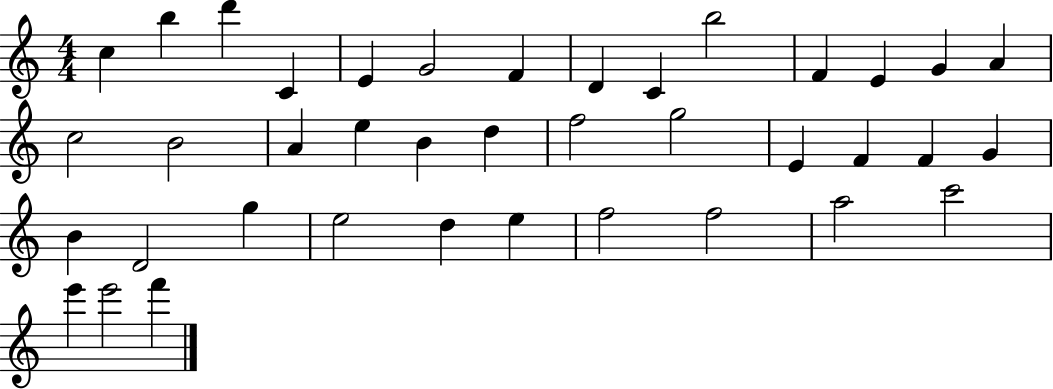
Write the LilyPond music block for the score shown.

{
  \clef treble
  \numericTimeSignature
  \time 4/4
  \key c \major
  c''4 b''4 d'''4 c'4 | e'4 g'2 f'4 | d'4 c'4 b''2 | f'4 e'4 g'4 a'4 | \break c''2 b'2 | a'4 e''4 b'4 d''4 | f''2 g''2 | e'4 f'4 f'4 g'4 | \break b'4 d'2 g''4 | e''2 d''4 e''4 | f''2 f''2 | a''2 c'''2 | \break e'''4 e'''2 f'''4 | \bar "|."
}